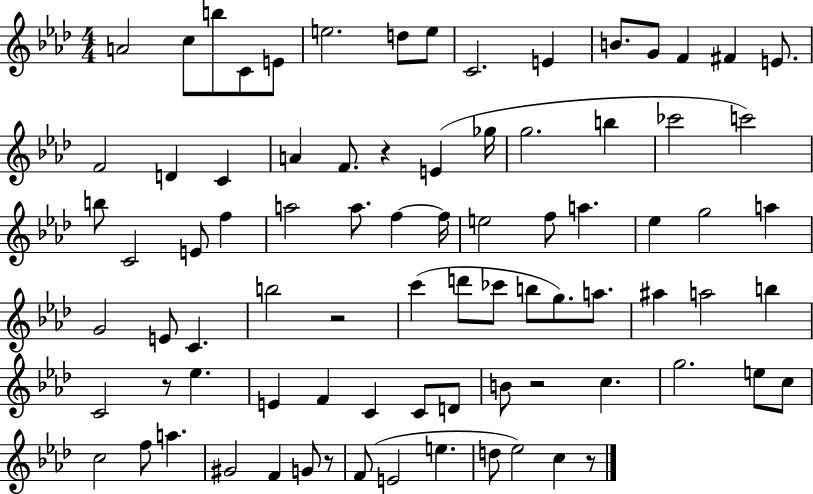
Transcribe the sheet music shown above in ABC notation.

X:1
T:
M:4/4
L:1/8
K:Ab
=A4 c =b C =E | =e6 =d =e | C6 =E2 | =B3/2 G F2 ^F2 =E3/2 |
F4 =D2 C2 | =A2 F3/2 z2 (=E2 _g/2 | g6 =b2 | _c'4 =c'4) |
=b C4 =E f2 | =a4 =a3/2 f2- f/2 | =e4 f =a3 | e2 g4 =a2 |
G4 =E C3 | =b4 z4 | (c'2 =d' _c' =b g3/2) =a3/2 | ^a2 =a4 =b2 |
C4 z e3 | =E2 F2 C2 C =D | =B z4 c3 | g6 =e c |
c4 f =a3 | ^G4 F2 =G z | (F =E4 =e3 | =d e4) c2 z |]